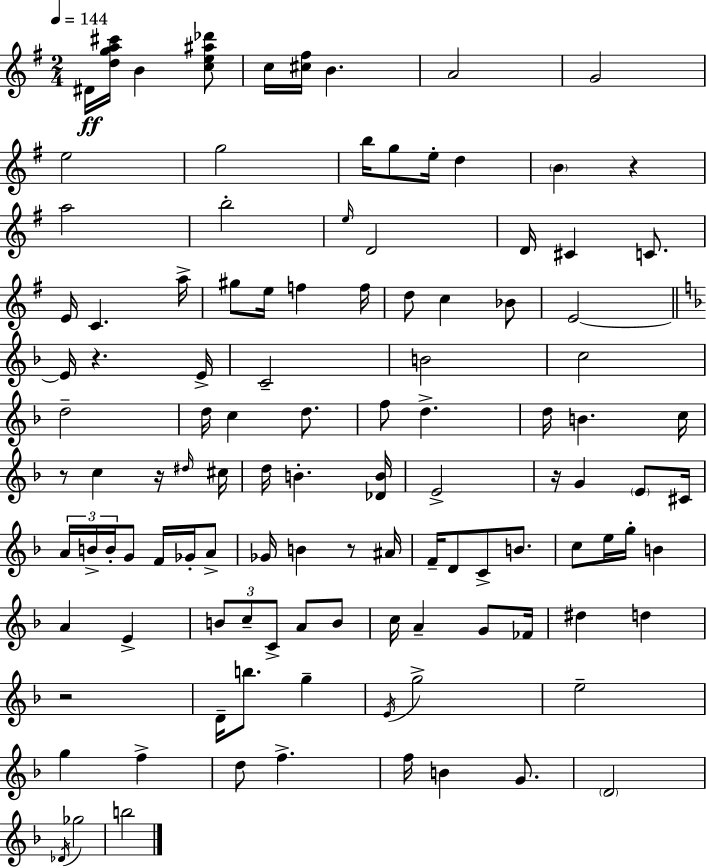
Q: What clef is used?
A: treble